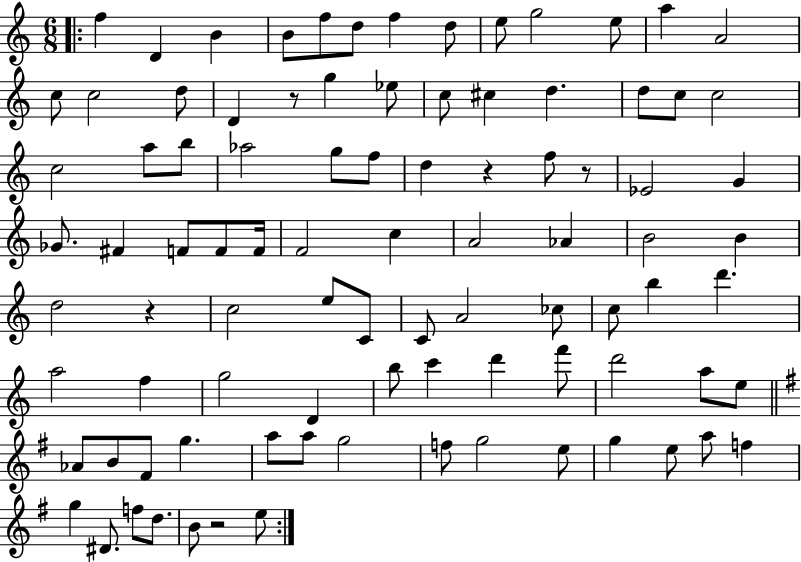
{
  \clef treble
  \numericTimeSignature
  \time 6/8
  \key c \major
  \repeat volta 2 { \bar ".|:" f''4 d'4 b'4 | b'8 f''8 d''8 f''4 d''8 | e''8 g''2 e''8 | a''4 a'2 | \break c''8 c''2 d''8 | d'4 r8 g''4 ees''8 | c''8 cis''4 d''4. | d''8 c''8 c''2 | \break c''2 a''8 b''8 | aes''2 g''8 f''8 | d''4 r4 f''8 r8 | ees'2 g'4 | \break ges'8. fis'4 f'8 f'8 f'16 | f'2 c''4 | a'2 aes'4 | b'2 b'4 | \break d''2 r4 | c''2 e''8 c'8 | c'8 a'2 ces''8 | c''8 b''4 d'''4. | \break a''2 f''4 | g''2 d'4 | b''8 c'''4 d'''4 f'''8 | d'''2 a''8 e''8 | \break \bar "||" \break \key e \minor aes'8 b'8 fis'8 g''4. | a''8 a''8 g''2 | f''8 g''2 e''8 | g''4 e''8 a''8 f''4 | \break g''4 dis'8. f''8 d''8. | b'8 r2 e''8 | }
}